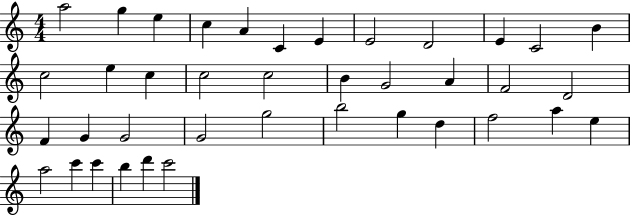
{
  \clef treble
  \numericTimeSignature
  \time 4/4
  \key c \major
  a''2 g''4 e''4 | c''4 a'4 c'4 e'4 | e'2 d'2 | e'4 c'2 b'4 | \break c''2 e''4 c''4 | c''2 c''2 | b'4 g'2 a'4 | f'2 d'2 | \break f'4 g'4 g'2 | g'2 g''2 | b''2 g''4 d''4 | f''2 a''4 e''4 | \break a''2 c'''4 c'''4 | b''4 d'''4 c'''2 | \bar "|."
}